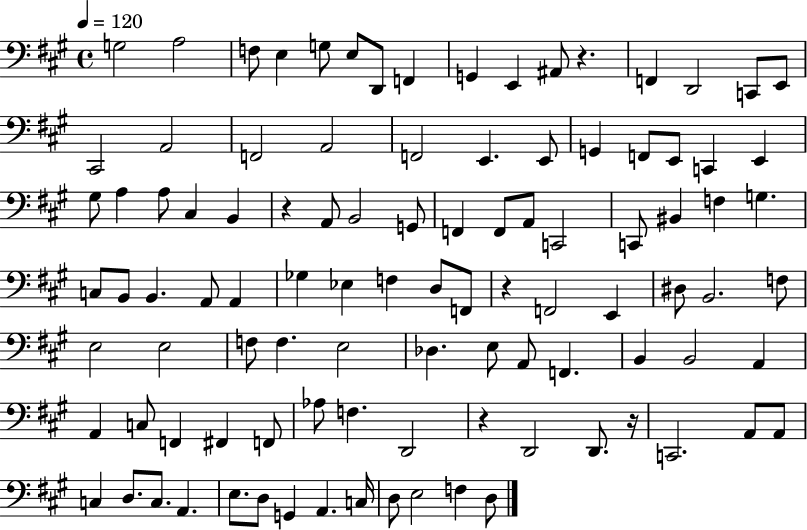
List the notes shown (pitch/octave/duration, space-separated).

G3/h A3/h F3/e E3/q G3/e E3/e D2/e F2/q G2/q E2/q A#2/e R/q. F2/q D2/h C2/e E2/e C#2/h A2/h F2/h A2/h F2/h E2/q. E2/e G2/q F2/e E2/e C2/q E2/q G#3/e A3/q A3/e C#3/q B2/q R/q A2/e B2/h G2/e F2/q F2/e A2/e C2/h C2/e B#2/q F3/q G3/q. C3/e B2/e B2/q. A2/e A2/q Gb3/q Eb3/q F3/q D3/e F2/e R/q F2/h E2/q D#3/e B2/h. F3/e E3/h E3/h F3/e F3/q. E3/h Db3/q. E3/e A2/e F2/q. B2/q B2/h A2/q A2/q C3/e F2/q F#2/q F2/e Ab3/e F3/q. D2/h R/q D2/h D2/e. R/s C2/h. A2/e A2/e C3/q D3/e. C3/e. A2/q. E3/e. D3/e G2/q A2/q. C3/s D3/e E3/h F3/q D3/e